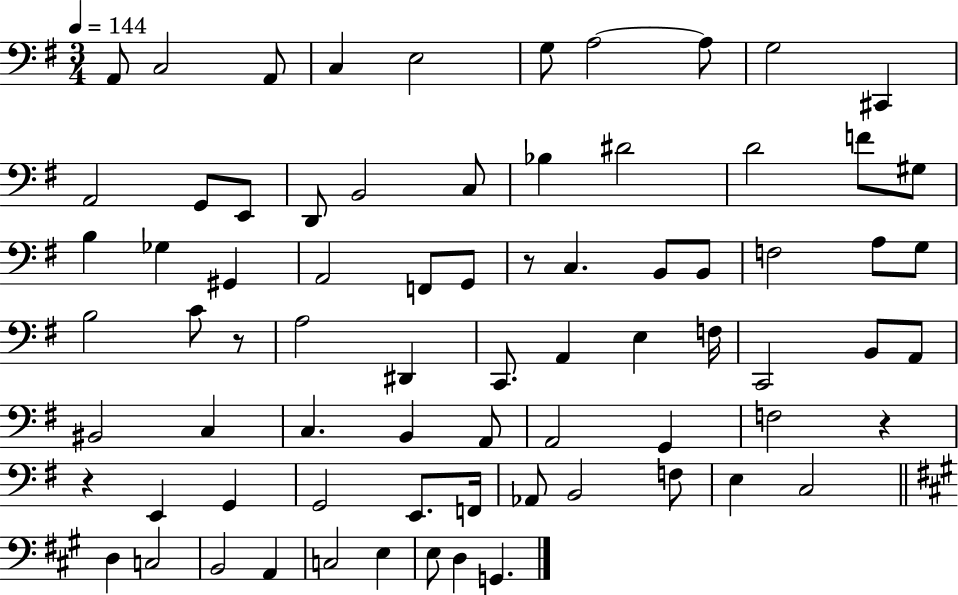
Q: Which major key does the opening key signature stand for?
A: G major